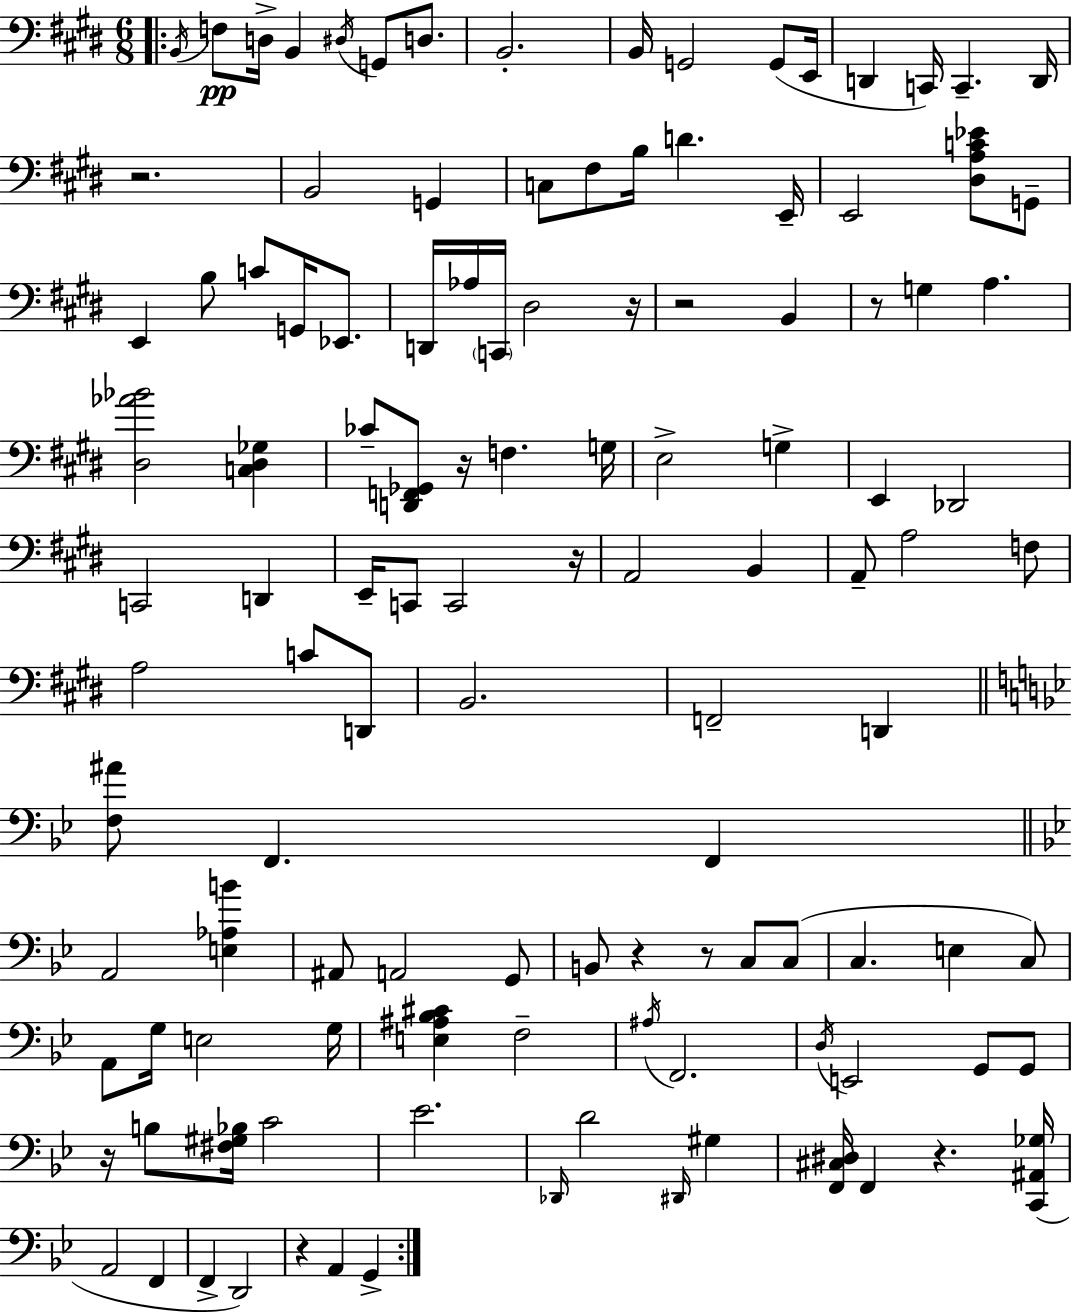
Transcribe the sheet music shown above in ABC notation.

X:1
T:
M:6/8
L:1/8
K:E clef=bass
|: {/B,,/2} !pp!=F, !accent!=D,/2 B,,2 {/^D,/2} =G,, =D,3/2 | .B,,6 | B,,/2 =G,,4 (=G,, E,,/2 | =D,,2 =C,,/2) !tenuto!=C,,3 =D,,/2 |
z6 | B,,4 =G,,2 | =C, F, B,/2 =D3 !tenuto!E,,/2 | E,,4 [D,A,=C_E] !tenuto!=G,, |
E,,2 B, =C =G,,/2 _E,,3/2 | =D,,/2 _A,/2 =C,,/2 ^D,4 z/2 | z4 B,,2 | z =G,2 A,3 |
[D,_A_B]4 [=C,D,_G,]2 | !tenuto!_C [=D,,=F,,_G,,] z/2 =F,3 =G,/2 | !accent!E,4 !accent!=G,2 | E,,2 _D,,4 |
=C,,4 =D,,2 | !tenuto!E,,/2 =C,, =C,,4 z/2 | A,,4 B,,2 | !tenuto!A,, A,4 =F, |
A,4 =C =D,, | B,,6 | !tenuto!=F,,4 =D,,2 ||
K:Gm clef=bass
[F,^A] F,,3 F,,2 ||
K:Bb clef=bass
A,,4 [=E,_A,=B]2 | ^A,, =A,,4 G,, | =B,, z2 z C, (C, | C,3 =E,2 C,) |
A,, G,/2 =E,4 G,/2 | [=E,^A,B,^C]2 !tenuto!F,4 | {/^A,/2} F,,6 | {/D,/2} =E,,4 G,, G,, |
z/2 =B, [^F,^G,_B,]/2 C4 | E6 | {_D,,/2} =D4 {^D,,/2} ^G,2 | [F,,^C,^D,]/2 F,,2 z3 ([=C,,^A,,_G,]/2 |
A,,4 F,,2 | !accent!F,,2 D,,4) | z2 A,,2 !accent!G,,2 :|